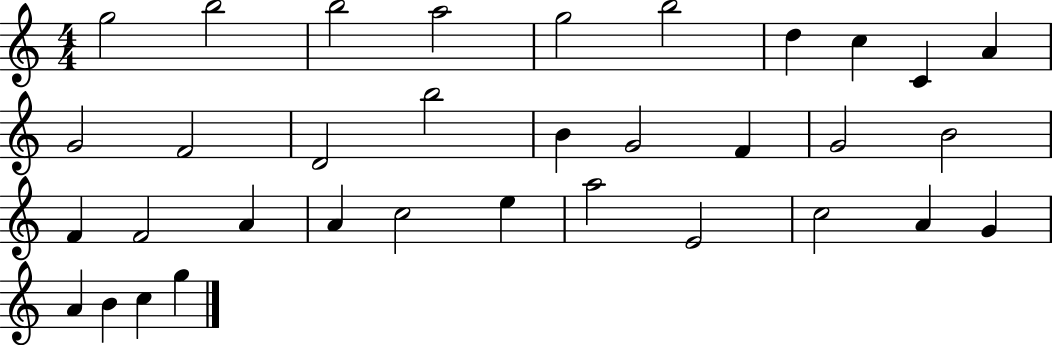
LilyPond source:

{
  \clef treble
  \numericTimeSignature
  \time 4/4
  \key c \major
  g''2 b''2 | b''2 a''2 | g''2 b''2 | d''4 c''4 c'4 a'4 | \break g'2 f'2 | d'2 b''2 | b'4 g'2 f'4 | g'2 b'2 | \break f'4 f'2 a'4 | a'4 c''2 e''4 | a''2 e'2 | c''2 a'4 g'4 | \break a'4 b'4 c''4 g''4 | \bar "|."
}